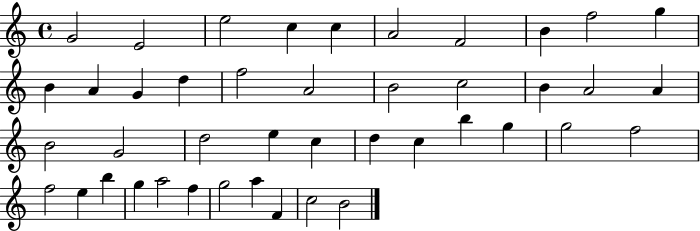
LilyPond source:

{
  \clef treble
  \time 4/4
  \defaultTimeSignature
  \key c \major
  g'2 e'2 | e''2 c''4 c''4 | a'2 f'2 | b'4 f''2 g''4 | \break b'4 a'4 g'4 d''4 | f''2 a'2 | b'2 c''2 | b'4 a'2 a'4 | \break b'2 g'2 | d''2 e''4 c''4 | d''4 c''4 b''4 g''4 | g''2 f''2 | \break f''2 e''4 b''4 | g''4 a''2 f''4 | g''2 a''4 f'4 | c''2 b'2 | \break \bar "|."
}